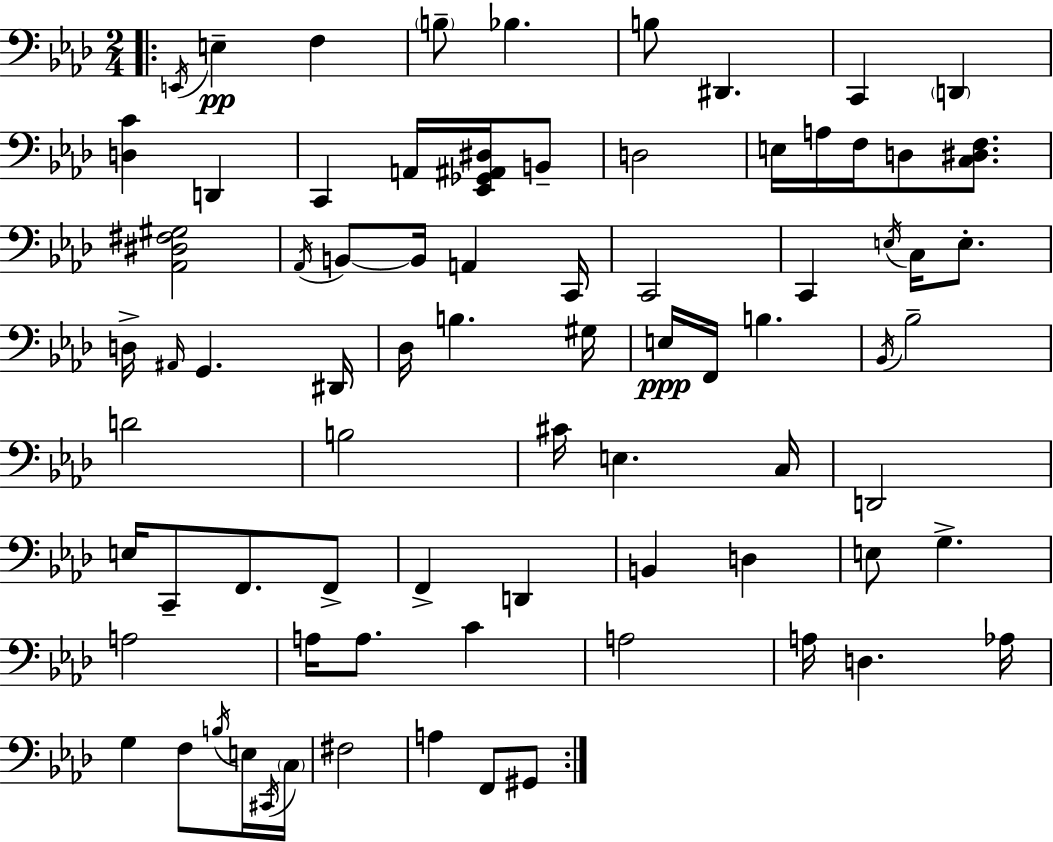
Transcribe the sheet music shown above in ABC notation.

X:1
T:
M:2/4
L:1/8
K:Ab clef=bass
|: {/=E,,/2} !pp!!tenuto!=E,2 F,2 | !tenuto!=B, _B,3 | =B, ^D,,3 | C,,2 =D,,2 |
[=D,C]2 =D,,2 | C,,2 =A,,/2 [E,,_G,,^A,,^D,]/2 !tenuto!=B,, | =D,4 | =E,/2 =A,/2 F,/2 =D, [C,^D,F,]3/2 |
[A,,^D,^F,^G,]4 | {/A,,/2} =B,,- =B,,/2 =A,,2 C,,/2 | C,,4 | C,,2 {/=E,/2} C,/2 .=E,3/2 |
!accent!=D,/2 {^A,,/2} G,,3 ^D,,/2 | D,/2 =B,3 ^G,/2 | !ppp!=E,/2 F,,/2 =B,3 | {/B,,/2} !tenuto!B,4 |
=D4 | =B,4 | ^C/2 =E,3 =C,/2 | =D,,4 |
=E,/2 !tenuto!C,, F,,3/2 !accent!F,, | !accent!F,,2 =D,,2 | =B,,2 =D,2 | =E, !accent!G,3 |
=A,4 | =A,/2 =A,3/2 C2 | =A,4 | =A,/2 =D,3 _A,/2 |
G,2 F, {/=B,/2} =E,/2 {/^C,,/2} =C,/2 | ^F,4 | =A,2 F,, ^G,, :|